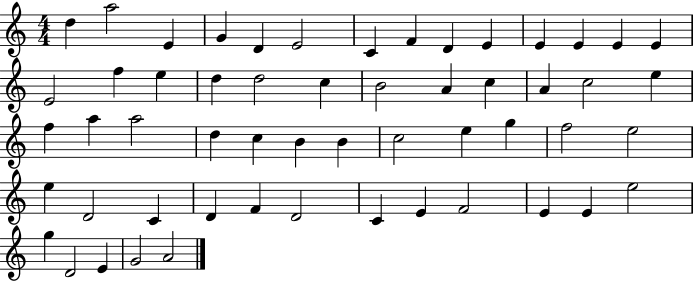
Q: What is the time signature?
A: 4/4